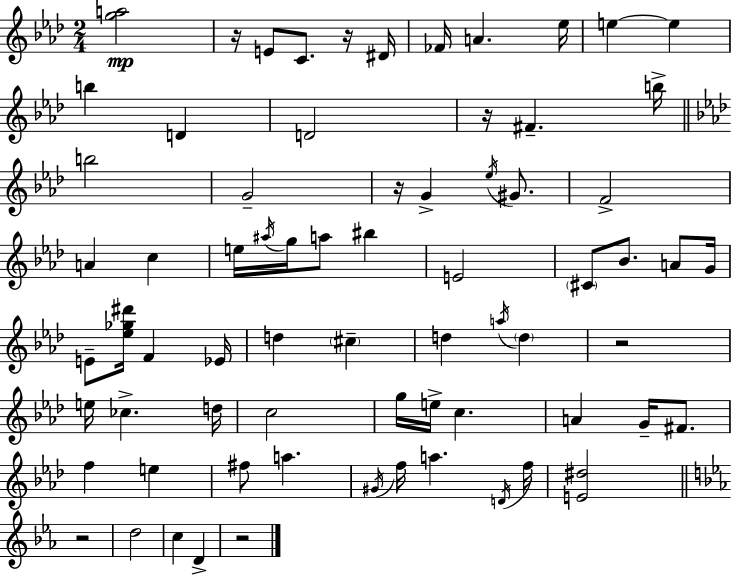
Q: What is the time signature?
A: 2/4